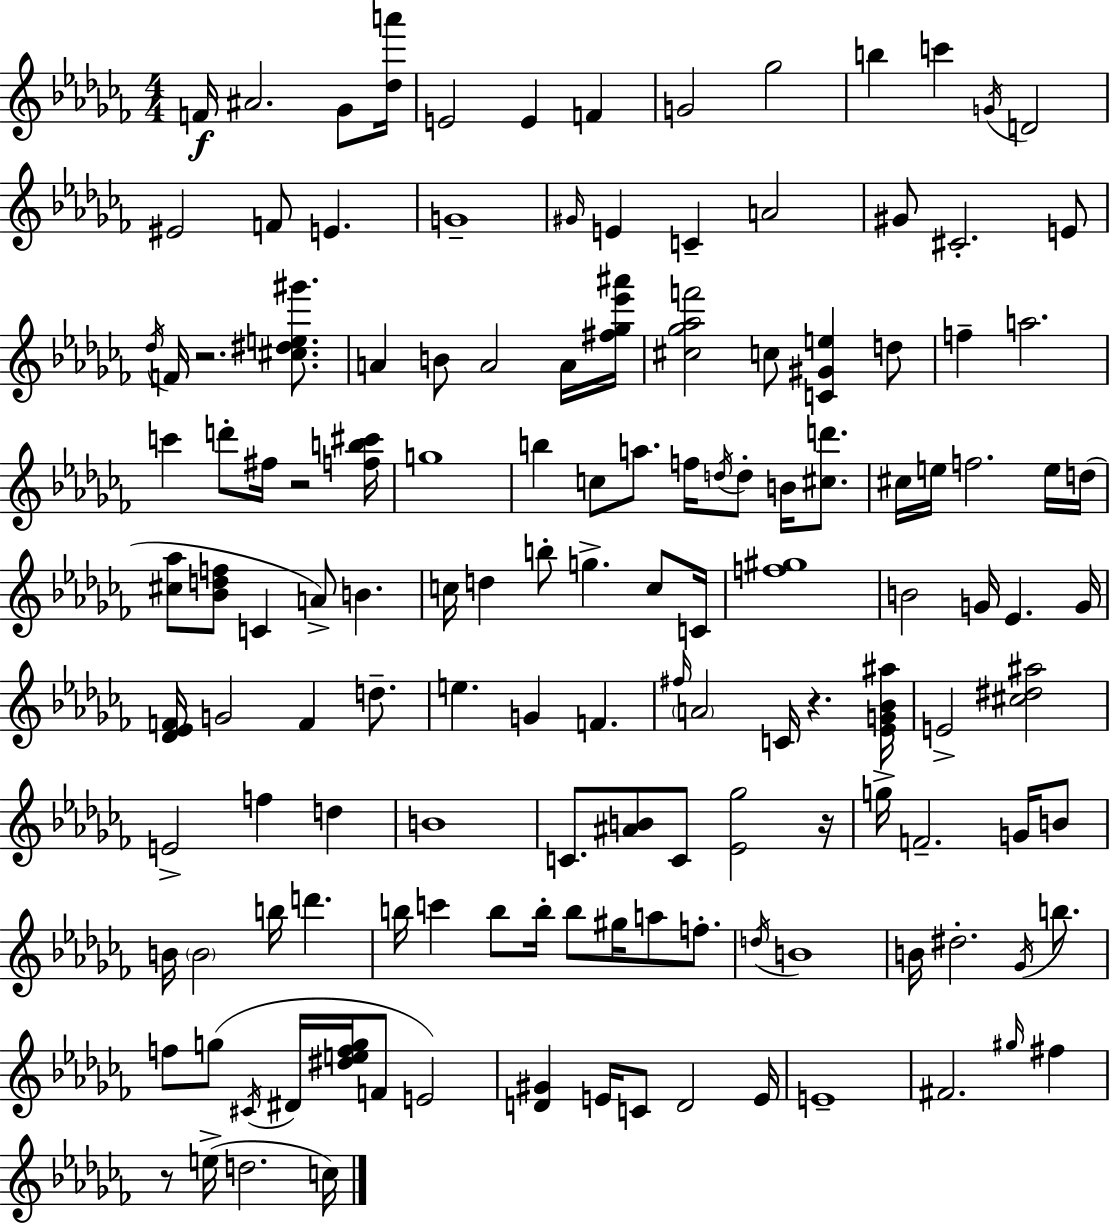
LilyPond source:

{
  \clef treble
  \numericTimeSignature
  \time 4/4
  \key aes \minor
  f'16\f ais'2. ges'8 <des'' a'''>16 | e'2 e'4 f'4 | g'2 ges''2 | b''4 c'''4 \acciaccatura { g'16 } d'2 | \break eis'2 f'8 e'4. | g'1-- | \grace { gis'16 } e'4 c'4-- a'2 | gis'8 cis'2.-. e'8 | \break \acciaccatura { des''16 } f'16 r2. <cis'' dis'' e'' gis'''>8. | a'4 b'8 a'2 a'16 <fis'' ges'' ees''' ais'''>16 | <cis'' ges'' aes'' f'''>2 c''8 <c' gis' e''>4 d''8 | f''4-- a''2. | \break c'''4 d'''8-. fis''16 r2 <f'' b'' cis'''>16 | g''1 | b''4 c''8 a''8. f''16 \acciaccatura { d''16 } d''8-. b'16 <cis'' d'''>8. | cis''16 e''16 f''2. e''16 d''16( | \break <cis'' aes''>8 <bes' d'' f''>8 c'4 a'8->) b'4. | c''16 d''4 b''8-. g''4.-> c''8 c'16 | <f'' gis''>1 | b'2 g'16 ees'4. g'16 | \break <des' ees' f'>16 g'2 f'4 d''8.-- | e''4. g'4 f'4. | \grace { fis''16 } \parenthesize a'2 c'16 r4. <ees' g' bes' ais''>16 | e'2-> <cis'' dis'' ais''>2 | \break e'2-> f''4 d''4 | b'1 | c'8. <ais' b'>8 c'8 <ees' ges''>2 r16 | g''16-> f'2.-- g'16 b'8 | \break b'16 \parenthesize b'2 b''16 d'''4. | b''16 c'''4 b''8 b''16-. b''8 gis''16 a''8 f''8.-. | \acciaccatura { d''16 } b'1 | b'16 dis''2.-. \acciaccatura { ges'16 } b''8. | \break f''8 g''8( \acciaccatura { cis'16 } dis'16 <dis'' e'' f'' g''>16 f'8 e'2) | <d' gis'>4 e'16 c'8 d'2 e'16 | e'1-- | fis'2. \grace { gis''16 } fis''4 | \break r8 e''16->( d''2. c''16) | \bar "|."
}